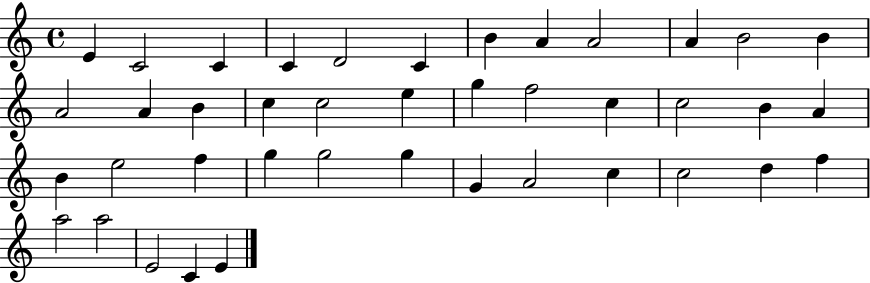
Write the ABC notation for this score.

X:1
T:
M:C
L:1/8
K:C
E2 C4 C2 | C2 D4 C2 | B2 A2 A4 | A2 B4 B2 |
A4 A2 B2 | c2 c4 e2 | g2 f4 c2 | c4 B2 A2 |
B2 e4 f2 | g2 g4 g2 | G2 A4 c2 | c4 d2 f2 |
a4 a4 | E4 C2 E2 |]